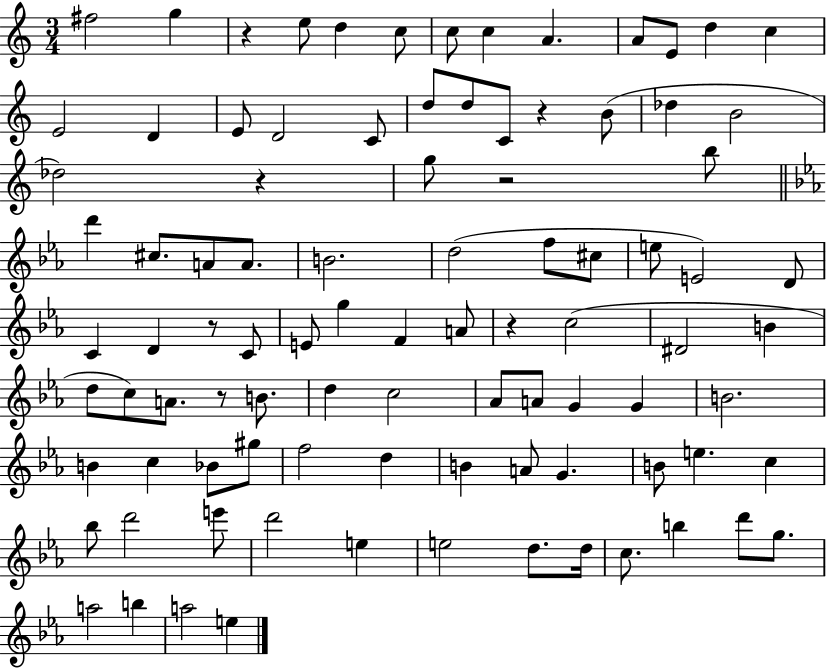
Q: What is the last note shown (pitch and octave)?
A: E5